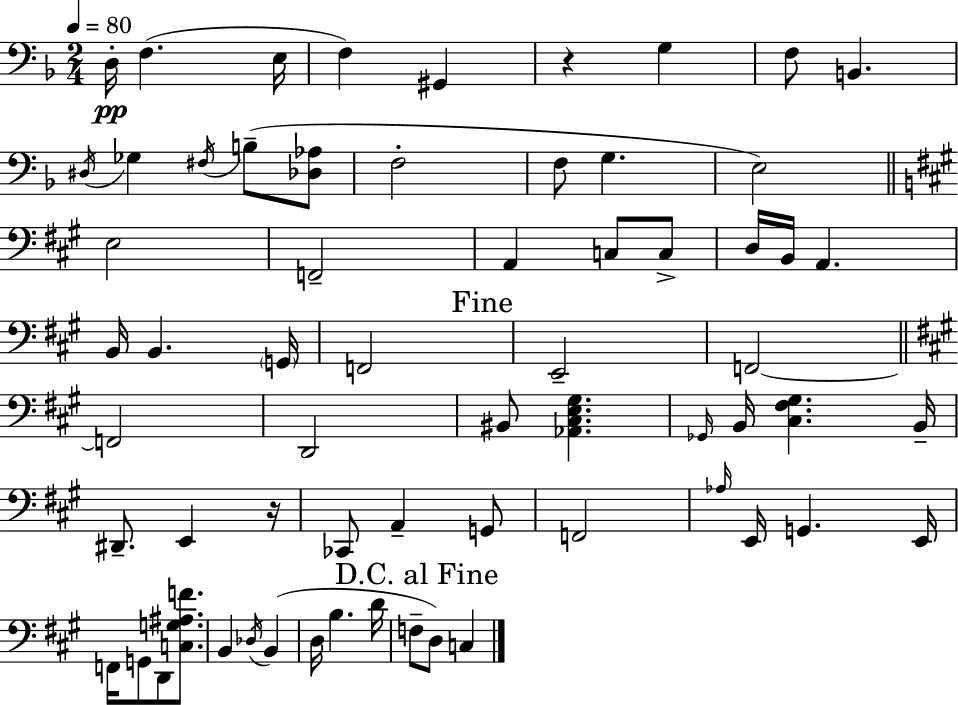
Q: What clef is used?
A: bass